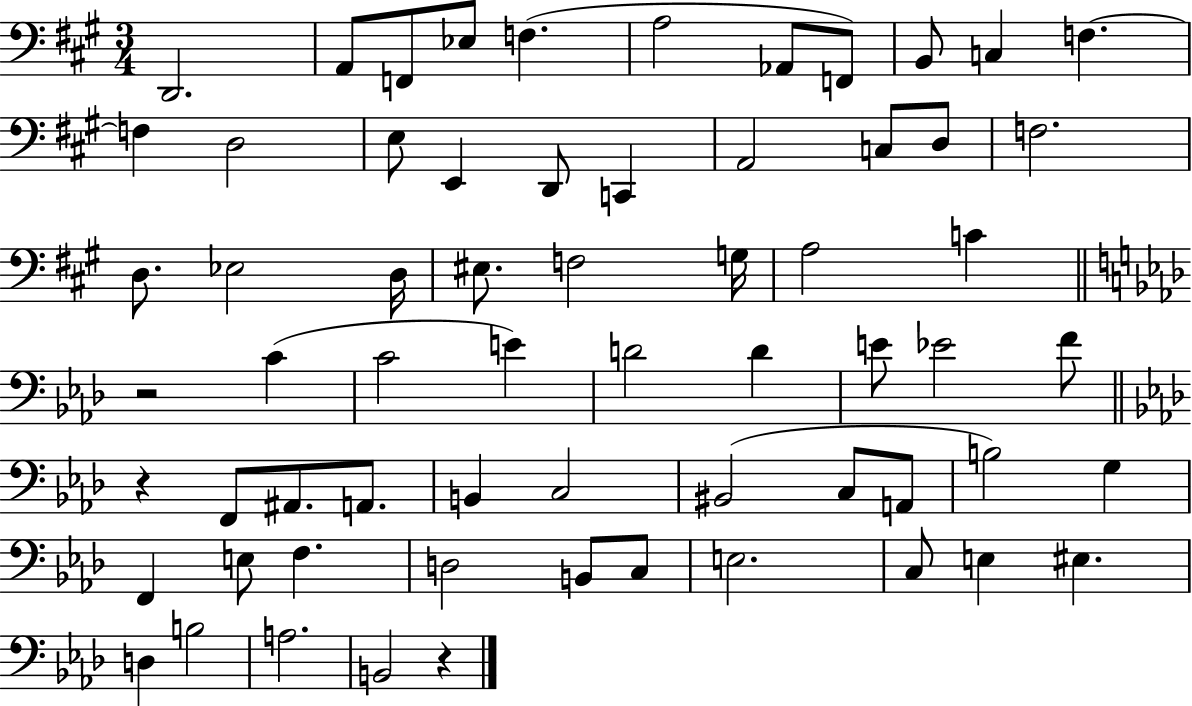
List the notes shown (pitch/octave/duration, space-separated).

D2/h. A2/e F2/e Eb3/e F3/q. A3/h Ab2/e F2/e B2/e C3/q F3/q. F3/q D3/h E3/e E2/q D2/e C2/q A2/h C3/e D3/e F3/h. D3/e. Eb3/h D3/s E#3/e. F3/h G3/s A3/h C4/q R/h C4/q C4/h E4/q D4/h D4/q E4/e Eb4/h F4/e R/q F2/e A#2/e. A2/e. B2/q C3/h B#2/h C3/e A2/e B3/h G3/q F2/q E3/e F3/q. D3/h B2/e C3/e E3/h. C3/e E3/q E#3/q. D3/q B3/h A3/h. B2/h R/q